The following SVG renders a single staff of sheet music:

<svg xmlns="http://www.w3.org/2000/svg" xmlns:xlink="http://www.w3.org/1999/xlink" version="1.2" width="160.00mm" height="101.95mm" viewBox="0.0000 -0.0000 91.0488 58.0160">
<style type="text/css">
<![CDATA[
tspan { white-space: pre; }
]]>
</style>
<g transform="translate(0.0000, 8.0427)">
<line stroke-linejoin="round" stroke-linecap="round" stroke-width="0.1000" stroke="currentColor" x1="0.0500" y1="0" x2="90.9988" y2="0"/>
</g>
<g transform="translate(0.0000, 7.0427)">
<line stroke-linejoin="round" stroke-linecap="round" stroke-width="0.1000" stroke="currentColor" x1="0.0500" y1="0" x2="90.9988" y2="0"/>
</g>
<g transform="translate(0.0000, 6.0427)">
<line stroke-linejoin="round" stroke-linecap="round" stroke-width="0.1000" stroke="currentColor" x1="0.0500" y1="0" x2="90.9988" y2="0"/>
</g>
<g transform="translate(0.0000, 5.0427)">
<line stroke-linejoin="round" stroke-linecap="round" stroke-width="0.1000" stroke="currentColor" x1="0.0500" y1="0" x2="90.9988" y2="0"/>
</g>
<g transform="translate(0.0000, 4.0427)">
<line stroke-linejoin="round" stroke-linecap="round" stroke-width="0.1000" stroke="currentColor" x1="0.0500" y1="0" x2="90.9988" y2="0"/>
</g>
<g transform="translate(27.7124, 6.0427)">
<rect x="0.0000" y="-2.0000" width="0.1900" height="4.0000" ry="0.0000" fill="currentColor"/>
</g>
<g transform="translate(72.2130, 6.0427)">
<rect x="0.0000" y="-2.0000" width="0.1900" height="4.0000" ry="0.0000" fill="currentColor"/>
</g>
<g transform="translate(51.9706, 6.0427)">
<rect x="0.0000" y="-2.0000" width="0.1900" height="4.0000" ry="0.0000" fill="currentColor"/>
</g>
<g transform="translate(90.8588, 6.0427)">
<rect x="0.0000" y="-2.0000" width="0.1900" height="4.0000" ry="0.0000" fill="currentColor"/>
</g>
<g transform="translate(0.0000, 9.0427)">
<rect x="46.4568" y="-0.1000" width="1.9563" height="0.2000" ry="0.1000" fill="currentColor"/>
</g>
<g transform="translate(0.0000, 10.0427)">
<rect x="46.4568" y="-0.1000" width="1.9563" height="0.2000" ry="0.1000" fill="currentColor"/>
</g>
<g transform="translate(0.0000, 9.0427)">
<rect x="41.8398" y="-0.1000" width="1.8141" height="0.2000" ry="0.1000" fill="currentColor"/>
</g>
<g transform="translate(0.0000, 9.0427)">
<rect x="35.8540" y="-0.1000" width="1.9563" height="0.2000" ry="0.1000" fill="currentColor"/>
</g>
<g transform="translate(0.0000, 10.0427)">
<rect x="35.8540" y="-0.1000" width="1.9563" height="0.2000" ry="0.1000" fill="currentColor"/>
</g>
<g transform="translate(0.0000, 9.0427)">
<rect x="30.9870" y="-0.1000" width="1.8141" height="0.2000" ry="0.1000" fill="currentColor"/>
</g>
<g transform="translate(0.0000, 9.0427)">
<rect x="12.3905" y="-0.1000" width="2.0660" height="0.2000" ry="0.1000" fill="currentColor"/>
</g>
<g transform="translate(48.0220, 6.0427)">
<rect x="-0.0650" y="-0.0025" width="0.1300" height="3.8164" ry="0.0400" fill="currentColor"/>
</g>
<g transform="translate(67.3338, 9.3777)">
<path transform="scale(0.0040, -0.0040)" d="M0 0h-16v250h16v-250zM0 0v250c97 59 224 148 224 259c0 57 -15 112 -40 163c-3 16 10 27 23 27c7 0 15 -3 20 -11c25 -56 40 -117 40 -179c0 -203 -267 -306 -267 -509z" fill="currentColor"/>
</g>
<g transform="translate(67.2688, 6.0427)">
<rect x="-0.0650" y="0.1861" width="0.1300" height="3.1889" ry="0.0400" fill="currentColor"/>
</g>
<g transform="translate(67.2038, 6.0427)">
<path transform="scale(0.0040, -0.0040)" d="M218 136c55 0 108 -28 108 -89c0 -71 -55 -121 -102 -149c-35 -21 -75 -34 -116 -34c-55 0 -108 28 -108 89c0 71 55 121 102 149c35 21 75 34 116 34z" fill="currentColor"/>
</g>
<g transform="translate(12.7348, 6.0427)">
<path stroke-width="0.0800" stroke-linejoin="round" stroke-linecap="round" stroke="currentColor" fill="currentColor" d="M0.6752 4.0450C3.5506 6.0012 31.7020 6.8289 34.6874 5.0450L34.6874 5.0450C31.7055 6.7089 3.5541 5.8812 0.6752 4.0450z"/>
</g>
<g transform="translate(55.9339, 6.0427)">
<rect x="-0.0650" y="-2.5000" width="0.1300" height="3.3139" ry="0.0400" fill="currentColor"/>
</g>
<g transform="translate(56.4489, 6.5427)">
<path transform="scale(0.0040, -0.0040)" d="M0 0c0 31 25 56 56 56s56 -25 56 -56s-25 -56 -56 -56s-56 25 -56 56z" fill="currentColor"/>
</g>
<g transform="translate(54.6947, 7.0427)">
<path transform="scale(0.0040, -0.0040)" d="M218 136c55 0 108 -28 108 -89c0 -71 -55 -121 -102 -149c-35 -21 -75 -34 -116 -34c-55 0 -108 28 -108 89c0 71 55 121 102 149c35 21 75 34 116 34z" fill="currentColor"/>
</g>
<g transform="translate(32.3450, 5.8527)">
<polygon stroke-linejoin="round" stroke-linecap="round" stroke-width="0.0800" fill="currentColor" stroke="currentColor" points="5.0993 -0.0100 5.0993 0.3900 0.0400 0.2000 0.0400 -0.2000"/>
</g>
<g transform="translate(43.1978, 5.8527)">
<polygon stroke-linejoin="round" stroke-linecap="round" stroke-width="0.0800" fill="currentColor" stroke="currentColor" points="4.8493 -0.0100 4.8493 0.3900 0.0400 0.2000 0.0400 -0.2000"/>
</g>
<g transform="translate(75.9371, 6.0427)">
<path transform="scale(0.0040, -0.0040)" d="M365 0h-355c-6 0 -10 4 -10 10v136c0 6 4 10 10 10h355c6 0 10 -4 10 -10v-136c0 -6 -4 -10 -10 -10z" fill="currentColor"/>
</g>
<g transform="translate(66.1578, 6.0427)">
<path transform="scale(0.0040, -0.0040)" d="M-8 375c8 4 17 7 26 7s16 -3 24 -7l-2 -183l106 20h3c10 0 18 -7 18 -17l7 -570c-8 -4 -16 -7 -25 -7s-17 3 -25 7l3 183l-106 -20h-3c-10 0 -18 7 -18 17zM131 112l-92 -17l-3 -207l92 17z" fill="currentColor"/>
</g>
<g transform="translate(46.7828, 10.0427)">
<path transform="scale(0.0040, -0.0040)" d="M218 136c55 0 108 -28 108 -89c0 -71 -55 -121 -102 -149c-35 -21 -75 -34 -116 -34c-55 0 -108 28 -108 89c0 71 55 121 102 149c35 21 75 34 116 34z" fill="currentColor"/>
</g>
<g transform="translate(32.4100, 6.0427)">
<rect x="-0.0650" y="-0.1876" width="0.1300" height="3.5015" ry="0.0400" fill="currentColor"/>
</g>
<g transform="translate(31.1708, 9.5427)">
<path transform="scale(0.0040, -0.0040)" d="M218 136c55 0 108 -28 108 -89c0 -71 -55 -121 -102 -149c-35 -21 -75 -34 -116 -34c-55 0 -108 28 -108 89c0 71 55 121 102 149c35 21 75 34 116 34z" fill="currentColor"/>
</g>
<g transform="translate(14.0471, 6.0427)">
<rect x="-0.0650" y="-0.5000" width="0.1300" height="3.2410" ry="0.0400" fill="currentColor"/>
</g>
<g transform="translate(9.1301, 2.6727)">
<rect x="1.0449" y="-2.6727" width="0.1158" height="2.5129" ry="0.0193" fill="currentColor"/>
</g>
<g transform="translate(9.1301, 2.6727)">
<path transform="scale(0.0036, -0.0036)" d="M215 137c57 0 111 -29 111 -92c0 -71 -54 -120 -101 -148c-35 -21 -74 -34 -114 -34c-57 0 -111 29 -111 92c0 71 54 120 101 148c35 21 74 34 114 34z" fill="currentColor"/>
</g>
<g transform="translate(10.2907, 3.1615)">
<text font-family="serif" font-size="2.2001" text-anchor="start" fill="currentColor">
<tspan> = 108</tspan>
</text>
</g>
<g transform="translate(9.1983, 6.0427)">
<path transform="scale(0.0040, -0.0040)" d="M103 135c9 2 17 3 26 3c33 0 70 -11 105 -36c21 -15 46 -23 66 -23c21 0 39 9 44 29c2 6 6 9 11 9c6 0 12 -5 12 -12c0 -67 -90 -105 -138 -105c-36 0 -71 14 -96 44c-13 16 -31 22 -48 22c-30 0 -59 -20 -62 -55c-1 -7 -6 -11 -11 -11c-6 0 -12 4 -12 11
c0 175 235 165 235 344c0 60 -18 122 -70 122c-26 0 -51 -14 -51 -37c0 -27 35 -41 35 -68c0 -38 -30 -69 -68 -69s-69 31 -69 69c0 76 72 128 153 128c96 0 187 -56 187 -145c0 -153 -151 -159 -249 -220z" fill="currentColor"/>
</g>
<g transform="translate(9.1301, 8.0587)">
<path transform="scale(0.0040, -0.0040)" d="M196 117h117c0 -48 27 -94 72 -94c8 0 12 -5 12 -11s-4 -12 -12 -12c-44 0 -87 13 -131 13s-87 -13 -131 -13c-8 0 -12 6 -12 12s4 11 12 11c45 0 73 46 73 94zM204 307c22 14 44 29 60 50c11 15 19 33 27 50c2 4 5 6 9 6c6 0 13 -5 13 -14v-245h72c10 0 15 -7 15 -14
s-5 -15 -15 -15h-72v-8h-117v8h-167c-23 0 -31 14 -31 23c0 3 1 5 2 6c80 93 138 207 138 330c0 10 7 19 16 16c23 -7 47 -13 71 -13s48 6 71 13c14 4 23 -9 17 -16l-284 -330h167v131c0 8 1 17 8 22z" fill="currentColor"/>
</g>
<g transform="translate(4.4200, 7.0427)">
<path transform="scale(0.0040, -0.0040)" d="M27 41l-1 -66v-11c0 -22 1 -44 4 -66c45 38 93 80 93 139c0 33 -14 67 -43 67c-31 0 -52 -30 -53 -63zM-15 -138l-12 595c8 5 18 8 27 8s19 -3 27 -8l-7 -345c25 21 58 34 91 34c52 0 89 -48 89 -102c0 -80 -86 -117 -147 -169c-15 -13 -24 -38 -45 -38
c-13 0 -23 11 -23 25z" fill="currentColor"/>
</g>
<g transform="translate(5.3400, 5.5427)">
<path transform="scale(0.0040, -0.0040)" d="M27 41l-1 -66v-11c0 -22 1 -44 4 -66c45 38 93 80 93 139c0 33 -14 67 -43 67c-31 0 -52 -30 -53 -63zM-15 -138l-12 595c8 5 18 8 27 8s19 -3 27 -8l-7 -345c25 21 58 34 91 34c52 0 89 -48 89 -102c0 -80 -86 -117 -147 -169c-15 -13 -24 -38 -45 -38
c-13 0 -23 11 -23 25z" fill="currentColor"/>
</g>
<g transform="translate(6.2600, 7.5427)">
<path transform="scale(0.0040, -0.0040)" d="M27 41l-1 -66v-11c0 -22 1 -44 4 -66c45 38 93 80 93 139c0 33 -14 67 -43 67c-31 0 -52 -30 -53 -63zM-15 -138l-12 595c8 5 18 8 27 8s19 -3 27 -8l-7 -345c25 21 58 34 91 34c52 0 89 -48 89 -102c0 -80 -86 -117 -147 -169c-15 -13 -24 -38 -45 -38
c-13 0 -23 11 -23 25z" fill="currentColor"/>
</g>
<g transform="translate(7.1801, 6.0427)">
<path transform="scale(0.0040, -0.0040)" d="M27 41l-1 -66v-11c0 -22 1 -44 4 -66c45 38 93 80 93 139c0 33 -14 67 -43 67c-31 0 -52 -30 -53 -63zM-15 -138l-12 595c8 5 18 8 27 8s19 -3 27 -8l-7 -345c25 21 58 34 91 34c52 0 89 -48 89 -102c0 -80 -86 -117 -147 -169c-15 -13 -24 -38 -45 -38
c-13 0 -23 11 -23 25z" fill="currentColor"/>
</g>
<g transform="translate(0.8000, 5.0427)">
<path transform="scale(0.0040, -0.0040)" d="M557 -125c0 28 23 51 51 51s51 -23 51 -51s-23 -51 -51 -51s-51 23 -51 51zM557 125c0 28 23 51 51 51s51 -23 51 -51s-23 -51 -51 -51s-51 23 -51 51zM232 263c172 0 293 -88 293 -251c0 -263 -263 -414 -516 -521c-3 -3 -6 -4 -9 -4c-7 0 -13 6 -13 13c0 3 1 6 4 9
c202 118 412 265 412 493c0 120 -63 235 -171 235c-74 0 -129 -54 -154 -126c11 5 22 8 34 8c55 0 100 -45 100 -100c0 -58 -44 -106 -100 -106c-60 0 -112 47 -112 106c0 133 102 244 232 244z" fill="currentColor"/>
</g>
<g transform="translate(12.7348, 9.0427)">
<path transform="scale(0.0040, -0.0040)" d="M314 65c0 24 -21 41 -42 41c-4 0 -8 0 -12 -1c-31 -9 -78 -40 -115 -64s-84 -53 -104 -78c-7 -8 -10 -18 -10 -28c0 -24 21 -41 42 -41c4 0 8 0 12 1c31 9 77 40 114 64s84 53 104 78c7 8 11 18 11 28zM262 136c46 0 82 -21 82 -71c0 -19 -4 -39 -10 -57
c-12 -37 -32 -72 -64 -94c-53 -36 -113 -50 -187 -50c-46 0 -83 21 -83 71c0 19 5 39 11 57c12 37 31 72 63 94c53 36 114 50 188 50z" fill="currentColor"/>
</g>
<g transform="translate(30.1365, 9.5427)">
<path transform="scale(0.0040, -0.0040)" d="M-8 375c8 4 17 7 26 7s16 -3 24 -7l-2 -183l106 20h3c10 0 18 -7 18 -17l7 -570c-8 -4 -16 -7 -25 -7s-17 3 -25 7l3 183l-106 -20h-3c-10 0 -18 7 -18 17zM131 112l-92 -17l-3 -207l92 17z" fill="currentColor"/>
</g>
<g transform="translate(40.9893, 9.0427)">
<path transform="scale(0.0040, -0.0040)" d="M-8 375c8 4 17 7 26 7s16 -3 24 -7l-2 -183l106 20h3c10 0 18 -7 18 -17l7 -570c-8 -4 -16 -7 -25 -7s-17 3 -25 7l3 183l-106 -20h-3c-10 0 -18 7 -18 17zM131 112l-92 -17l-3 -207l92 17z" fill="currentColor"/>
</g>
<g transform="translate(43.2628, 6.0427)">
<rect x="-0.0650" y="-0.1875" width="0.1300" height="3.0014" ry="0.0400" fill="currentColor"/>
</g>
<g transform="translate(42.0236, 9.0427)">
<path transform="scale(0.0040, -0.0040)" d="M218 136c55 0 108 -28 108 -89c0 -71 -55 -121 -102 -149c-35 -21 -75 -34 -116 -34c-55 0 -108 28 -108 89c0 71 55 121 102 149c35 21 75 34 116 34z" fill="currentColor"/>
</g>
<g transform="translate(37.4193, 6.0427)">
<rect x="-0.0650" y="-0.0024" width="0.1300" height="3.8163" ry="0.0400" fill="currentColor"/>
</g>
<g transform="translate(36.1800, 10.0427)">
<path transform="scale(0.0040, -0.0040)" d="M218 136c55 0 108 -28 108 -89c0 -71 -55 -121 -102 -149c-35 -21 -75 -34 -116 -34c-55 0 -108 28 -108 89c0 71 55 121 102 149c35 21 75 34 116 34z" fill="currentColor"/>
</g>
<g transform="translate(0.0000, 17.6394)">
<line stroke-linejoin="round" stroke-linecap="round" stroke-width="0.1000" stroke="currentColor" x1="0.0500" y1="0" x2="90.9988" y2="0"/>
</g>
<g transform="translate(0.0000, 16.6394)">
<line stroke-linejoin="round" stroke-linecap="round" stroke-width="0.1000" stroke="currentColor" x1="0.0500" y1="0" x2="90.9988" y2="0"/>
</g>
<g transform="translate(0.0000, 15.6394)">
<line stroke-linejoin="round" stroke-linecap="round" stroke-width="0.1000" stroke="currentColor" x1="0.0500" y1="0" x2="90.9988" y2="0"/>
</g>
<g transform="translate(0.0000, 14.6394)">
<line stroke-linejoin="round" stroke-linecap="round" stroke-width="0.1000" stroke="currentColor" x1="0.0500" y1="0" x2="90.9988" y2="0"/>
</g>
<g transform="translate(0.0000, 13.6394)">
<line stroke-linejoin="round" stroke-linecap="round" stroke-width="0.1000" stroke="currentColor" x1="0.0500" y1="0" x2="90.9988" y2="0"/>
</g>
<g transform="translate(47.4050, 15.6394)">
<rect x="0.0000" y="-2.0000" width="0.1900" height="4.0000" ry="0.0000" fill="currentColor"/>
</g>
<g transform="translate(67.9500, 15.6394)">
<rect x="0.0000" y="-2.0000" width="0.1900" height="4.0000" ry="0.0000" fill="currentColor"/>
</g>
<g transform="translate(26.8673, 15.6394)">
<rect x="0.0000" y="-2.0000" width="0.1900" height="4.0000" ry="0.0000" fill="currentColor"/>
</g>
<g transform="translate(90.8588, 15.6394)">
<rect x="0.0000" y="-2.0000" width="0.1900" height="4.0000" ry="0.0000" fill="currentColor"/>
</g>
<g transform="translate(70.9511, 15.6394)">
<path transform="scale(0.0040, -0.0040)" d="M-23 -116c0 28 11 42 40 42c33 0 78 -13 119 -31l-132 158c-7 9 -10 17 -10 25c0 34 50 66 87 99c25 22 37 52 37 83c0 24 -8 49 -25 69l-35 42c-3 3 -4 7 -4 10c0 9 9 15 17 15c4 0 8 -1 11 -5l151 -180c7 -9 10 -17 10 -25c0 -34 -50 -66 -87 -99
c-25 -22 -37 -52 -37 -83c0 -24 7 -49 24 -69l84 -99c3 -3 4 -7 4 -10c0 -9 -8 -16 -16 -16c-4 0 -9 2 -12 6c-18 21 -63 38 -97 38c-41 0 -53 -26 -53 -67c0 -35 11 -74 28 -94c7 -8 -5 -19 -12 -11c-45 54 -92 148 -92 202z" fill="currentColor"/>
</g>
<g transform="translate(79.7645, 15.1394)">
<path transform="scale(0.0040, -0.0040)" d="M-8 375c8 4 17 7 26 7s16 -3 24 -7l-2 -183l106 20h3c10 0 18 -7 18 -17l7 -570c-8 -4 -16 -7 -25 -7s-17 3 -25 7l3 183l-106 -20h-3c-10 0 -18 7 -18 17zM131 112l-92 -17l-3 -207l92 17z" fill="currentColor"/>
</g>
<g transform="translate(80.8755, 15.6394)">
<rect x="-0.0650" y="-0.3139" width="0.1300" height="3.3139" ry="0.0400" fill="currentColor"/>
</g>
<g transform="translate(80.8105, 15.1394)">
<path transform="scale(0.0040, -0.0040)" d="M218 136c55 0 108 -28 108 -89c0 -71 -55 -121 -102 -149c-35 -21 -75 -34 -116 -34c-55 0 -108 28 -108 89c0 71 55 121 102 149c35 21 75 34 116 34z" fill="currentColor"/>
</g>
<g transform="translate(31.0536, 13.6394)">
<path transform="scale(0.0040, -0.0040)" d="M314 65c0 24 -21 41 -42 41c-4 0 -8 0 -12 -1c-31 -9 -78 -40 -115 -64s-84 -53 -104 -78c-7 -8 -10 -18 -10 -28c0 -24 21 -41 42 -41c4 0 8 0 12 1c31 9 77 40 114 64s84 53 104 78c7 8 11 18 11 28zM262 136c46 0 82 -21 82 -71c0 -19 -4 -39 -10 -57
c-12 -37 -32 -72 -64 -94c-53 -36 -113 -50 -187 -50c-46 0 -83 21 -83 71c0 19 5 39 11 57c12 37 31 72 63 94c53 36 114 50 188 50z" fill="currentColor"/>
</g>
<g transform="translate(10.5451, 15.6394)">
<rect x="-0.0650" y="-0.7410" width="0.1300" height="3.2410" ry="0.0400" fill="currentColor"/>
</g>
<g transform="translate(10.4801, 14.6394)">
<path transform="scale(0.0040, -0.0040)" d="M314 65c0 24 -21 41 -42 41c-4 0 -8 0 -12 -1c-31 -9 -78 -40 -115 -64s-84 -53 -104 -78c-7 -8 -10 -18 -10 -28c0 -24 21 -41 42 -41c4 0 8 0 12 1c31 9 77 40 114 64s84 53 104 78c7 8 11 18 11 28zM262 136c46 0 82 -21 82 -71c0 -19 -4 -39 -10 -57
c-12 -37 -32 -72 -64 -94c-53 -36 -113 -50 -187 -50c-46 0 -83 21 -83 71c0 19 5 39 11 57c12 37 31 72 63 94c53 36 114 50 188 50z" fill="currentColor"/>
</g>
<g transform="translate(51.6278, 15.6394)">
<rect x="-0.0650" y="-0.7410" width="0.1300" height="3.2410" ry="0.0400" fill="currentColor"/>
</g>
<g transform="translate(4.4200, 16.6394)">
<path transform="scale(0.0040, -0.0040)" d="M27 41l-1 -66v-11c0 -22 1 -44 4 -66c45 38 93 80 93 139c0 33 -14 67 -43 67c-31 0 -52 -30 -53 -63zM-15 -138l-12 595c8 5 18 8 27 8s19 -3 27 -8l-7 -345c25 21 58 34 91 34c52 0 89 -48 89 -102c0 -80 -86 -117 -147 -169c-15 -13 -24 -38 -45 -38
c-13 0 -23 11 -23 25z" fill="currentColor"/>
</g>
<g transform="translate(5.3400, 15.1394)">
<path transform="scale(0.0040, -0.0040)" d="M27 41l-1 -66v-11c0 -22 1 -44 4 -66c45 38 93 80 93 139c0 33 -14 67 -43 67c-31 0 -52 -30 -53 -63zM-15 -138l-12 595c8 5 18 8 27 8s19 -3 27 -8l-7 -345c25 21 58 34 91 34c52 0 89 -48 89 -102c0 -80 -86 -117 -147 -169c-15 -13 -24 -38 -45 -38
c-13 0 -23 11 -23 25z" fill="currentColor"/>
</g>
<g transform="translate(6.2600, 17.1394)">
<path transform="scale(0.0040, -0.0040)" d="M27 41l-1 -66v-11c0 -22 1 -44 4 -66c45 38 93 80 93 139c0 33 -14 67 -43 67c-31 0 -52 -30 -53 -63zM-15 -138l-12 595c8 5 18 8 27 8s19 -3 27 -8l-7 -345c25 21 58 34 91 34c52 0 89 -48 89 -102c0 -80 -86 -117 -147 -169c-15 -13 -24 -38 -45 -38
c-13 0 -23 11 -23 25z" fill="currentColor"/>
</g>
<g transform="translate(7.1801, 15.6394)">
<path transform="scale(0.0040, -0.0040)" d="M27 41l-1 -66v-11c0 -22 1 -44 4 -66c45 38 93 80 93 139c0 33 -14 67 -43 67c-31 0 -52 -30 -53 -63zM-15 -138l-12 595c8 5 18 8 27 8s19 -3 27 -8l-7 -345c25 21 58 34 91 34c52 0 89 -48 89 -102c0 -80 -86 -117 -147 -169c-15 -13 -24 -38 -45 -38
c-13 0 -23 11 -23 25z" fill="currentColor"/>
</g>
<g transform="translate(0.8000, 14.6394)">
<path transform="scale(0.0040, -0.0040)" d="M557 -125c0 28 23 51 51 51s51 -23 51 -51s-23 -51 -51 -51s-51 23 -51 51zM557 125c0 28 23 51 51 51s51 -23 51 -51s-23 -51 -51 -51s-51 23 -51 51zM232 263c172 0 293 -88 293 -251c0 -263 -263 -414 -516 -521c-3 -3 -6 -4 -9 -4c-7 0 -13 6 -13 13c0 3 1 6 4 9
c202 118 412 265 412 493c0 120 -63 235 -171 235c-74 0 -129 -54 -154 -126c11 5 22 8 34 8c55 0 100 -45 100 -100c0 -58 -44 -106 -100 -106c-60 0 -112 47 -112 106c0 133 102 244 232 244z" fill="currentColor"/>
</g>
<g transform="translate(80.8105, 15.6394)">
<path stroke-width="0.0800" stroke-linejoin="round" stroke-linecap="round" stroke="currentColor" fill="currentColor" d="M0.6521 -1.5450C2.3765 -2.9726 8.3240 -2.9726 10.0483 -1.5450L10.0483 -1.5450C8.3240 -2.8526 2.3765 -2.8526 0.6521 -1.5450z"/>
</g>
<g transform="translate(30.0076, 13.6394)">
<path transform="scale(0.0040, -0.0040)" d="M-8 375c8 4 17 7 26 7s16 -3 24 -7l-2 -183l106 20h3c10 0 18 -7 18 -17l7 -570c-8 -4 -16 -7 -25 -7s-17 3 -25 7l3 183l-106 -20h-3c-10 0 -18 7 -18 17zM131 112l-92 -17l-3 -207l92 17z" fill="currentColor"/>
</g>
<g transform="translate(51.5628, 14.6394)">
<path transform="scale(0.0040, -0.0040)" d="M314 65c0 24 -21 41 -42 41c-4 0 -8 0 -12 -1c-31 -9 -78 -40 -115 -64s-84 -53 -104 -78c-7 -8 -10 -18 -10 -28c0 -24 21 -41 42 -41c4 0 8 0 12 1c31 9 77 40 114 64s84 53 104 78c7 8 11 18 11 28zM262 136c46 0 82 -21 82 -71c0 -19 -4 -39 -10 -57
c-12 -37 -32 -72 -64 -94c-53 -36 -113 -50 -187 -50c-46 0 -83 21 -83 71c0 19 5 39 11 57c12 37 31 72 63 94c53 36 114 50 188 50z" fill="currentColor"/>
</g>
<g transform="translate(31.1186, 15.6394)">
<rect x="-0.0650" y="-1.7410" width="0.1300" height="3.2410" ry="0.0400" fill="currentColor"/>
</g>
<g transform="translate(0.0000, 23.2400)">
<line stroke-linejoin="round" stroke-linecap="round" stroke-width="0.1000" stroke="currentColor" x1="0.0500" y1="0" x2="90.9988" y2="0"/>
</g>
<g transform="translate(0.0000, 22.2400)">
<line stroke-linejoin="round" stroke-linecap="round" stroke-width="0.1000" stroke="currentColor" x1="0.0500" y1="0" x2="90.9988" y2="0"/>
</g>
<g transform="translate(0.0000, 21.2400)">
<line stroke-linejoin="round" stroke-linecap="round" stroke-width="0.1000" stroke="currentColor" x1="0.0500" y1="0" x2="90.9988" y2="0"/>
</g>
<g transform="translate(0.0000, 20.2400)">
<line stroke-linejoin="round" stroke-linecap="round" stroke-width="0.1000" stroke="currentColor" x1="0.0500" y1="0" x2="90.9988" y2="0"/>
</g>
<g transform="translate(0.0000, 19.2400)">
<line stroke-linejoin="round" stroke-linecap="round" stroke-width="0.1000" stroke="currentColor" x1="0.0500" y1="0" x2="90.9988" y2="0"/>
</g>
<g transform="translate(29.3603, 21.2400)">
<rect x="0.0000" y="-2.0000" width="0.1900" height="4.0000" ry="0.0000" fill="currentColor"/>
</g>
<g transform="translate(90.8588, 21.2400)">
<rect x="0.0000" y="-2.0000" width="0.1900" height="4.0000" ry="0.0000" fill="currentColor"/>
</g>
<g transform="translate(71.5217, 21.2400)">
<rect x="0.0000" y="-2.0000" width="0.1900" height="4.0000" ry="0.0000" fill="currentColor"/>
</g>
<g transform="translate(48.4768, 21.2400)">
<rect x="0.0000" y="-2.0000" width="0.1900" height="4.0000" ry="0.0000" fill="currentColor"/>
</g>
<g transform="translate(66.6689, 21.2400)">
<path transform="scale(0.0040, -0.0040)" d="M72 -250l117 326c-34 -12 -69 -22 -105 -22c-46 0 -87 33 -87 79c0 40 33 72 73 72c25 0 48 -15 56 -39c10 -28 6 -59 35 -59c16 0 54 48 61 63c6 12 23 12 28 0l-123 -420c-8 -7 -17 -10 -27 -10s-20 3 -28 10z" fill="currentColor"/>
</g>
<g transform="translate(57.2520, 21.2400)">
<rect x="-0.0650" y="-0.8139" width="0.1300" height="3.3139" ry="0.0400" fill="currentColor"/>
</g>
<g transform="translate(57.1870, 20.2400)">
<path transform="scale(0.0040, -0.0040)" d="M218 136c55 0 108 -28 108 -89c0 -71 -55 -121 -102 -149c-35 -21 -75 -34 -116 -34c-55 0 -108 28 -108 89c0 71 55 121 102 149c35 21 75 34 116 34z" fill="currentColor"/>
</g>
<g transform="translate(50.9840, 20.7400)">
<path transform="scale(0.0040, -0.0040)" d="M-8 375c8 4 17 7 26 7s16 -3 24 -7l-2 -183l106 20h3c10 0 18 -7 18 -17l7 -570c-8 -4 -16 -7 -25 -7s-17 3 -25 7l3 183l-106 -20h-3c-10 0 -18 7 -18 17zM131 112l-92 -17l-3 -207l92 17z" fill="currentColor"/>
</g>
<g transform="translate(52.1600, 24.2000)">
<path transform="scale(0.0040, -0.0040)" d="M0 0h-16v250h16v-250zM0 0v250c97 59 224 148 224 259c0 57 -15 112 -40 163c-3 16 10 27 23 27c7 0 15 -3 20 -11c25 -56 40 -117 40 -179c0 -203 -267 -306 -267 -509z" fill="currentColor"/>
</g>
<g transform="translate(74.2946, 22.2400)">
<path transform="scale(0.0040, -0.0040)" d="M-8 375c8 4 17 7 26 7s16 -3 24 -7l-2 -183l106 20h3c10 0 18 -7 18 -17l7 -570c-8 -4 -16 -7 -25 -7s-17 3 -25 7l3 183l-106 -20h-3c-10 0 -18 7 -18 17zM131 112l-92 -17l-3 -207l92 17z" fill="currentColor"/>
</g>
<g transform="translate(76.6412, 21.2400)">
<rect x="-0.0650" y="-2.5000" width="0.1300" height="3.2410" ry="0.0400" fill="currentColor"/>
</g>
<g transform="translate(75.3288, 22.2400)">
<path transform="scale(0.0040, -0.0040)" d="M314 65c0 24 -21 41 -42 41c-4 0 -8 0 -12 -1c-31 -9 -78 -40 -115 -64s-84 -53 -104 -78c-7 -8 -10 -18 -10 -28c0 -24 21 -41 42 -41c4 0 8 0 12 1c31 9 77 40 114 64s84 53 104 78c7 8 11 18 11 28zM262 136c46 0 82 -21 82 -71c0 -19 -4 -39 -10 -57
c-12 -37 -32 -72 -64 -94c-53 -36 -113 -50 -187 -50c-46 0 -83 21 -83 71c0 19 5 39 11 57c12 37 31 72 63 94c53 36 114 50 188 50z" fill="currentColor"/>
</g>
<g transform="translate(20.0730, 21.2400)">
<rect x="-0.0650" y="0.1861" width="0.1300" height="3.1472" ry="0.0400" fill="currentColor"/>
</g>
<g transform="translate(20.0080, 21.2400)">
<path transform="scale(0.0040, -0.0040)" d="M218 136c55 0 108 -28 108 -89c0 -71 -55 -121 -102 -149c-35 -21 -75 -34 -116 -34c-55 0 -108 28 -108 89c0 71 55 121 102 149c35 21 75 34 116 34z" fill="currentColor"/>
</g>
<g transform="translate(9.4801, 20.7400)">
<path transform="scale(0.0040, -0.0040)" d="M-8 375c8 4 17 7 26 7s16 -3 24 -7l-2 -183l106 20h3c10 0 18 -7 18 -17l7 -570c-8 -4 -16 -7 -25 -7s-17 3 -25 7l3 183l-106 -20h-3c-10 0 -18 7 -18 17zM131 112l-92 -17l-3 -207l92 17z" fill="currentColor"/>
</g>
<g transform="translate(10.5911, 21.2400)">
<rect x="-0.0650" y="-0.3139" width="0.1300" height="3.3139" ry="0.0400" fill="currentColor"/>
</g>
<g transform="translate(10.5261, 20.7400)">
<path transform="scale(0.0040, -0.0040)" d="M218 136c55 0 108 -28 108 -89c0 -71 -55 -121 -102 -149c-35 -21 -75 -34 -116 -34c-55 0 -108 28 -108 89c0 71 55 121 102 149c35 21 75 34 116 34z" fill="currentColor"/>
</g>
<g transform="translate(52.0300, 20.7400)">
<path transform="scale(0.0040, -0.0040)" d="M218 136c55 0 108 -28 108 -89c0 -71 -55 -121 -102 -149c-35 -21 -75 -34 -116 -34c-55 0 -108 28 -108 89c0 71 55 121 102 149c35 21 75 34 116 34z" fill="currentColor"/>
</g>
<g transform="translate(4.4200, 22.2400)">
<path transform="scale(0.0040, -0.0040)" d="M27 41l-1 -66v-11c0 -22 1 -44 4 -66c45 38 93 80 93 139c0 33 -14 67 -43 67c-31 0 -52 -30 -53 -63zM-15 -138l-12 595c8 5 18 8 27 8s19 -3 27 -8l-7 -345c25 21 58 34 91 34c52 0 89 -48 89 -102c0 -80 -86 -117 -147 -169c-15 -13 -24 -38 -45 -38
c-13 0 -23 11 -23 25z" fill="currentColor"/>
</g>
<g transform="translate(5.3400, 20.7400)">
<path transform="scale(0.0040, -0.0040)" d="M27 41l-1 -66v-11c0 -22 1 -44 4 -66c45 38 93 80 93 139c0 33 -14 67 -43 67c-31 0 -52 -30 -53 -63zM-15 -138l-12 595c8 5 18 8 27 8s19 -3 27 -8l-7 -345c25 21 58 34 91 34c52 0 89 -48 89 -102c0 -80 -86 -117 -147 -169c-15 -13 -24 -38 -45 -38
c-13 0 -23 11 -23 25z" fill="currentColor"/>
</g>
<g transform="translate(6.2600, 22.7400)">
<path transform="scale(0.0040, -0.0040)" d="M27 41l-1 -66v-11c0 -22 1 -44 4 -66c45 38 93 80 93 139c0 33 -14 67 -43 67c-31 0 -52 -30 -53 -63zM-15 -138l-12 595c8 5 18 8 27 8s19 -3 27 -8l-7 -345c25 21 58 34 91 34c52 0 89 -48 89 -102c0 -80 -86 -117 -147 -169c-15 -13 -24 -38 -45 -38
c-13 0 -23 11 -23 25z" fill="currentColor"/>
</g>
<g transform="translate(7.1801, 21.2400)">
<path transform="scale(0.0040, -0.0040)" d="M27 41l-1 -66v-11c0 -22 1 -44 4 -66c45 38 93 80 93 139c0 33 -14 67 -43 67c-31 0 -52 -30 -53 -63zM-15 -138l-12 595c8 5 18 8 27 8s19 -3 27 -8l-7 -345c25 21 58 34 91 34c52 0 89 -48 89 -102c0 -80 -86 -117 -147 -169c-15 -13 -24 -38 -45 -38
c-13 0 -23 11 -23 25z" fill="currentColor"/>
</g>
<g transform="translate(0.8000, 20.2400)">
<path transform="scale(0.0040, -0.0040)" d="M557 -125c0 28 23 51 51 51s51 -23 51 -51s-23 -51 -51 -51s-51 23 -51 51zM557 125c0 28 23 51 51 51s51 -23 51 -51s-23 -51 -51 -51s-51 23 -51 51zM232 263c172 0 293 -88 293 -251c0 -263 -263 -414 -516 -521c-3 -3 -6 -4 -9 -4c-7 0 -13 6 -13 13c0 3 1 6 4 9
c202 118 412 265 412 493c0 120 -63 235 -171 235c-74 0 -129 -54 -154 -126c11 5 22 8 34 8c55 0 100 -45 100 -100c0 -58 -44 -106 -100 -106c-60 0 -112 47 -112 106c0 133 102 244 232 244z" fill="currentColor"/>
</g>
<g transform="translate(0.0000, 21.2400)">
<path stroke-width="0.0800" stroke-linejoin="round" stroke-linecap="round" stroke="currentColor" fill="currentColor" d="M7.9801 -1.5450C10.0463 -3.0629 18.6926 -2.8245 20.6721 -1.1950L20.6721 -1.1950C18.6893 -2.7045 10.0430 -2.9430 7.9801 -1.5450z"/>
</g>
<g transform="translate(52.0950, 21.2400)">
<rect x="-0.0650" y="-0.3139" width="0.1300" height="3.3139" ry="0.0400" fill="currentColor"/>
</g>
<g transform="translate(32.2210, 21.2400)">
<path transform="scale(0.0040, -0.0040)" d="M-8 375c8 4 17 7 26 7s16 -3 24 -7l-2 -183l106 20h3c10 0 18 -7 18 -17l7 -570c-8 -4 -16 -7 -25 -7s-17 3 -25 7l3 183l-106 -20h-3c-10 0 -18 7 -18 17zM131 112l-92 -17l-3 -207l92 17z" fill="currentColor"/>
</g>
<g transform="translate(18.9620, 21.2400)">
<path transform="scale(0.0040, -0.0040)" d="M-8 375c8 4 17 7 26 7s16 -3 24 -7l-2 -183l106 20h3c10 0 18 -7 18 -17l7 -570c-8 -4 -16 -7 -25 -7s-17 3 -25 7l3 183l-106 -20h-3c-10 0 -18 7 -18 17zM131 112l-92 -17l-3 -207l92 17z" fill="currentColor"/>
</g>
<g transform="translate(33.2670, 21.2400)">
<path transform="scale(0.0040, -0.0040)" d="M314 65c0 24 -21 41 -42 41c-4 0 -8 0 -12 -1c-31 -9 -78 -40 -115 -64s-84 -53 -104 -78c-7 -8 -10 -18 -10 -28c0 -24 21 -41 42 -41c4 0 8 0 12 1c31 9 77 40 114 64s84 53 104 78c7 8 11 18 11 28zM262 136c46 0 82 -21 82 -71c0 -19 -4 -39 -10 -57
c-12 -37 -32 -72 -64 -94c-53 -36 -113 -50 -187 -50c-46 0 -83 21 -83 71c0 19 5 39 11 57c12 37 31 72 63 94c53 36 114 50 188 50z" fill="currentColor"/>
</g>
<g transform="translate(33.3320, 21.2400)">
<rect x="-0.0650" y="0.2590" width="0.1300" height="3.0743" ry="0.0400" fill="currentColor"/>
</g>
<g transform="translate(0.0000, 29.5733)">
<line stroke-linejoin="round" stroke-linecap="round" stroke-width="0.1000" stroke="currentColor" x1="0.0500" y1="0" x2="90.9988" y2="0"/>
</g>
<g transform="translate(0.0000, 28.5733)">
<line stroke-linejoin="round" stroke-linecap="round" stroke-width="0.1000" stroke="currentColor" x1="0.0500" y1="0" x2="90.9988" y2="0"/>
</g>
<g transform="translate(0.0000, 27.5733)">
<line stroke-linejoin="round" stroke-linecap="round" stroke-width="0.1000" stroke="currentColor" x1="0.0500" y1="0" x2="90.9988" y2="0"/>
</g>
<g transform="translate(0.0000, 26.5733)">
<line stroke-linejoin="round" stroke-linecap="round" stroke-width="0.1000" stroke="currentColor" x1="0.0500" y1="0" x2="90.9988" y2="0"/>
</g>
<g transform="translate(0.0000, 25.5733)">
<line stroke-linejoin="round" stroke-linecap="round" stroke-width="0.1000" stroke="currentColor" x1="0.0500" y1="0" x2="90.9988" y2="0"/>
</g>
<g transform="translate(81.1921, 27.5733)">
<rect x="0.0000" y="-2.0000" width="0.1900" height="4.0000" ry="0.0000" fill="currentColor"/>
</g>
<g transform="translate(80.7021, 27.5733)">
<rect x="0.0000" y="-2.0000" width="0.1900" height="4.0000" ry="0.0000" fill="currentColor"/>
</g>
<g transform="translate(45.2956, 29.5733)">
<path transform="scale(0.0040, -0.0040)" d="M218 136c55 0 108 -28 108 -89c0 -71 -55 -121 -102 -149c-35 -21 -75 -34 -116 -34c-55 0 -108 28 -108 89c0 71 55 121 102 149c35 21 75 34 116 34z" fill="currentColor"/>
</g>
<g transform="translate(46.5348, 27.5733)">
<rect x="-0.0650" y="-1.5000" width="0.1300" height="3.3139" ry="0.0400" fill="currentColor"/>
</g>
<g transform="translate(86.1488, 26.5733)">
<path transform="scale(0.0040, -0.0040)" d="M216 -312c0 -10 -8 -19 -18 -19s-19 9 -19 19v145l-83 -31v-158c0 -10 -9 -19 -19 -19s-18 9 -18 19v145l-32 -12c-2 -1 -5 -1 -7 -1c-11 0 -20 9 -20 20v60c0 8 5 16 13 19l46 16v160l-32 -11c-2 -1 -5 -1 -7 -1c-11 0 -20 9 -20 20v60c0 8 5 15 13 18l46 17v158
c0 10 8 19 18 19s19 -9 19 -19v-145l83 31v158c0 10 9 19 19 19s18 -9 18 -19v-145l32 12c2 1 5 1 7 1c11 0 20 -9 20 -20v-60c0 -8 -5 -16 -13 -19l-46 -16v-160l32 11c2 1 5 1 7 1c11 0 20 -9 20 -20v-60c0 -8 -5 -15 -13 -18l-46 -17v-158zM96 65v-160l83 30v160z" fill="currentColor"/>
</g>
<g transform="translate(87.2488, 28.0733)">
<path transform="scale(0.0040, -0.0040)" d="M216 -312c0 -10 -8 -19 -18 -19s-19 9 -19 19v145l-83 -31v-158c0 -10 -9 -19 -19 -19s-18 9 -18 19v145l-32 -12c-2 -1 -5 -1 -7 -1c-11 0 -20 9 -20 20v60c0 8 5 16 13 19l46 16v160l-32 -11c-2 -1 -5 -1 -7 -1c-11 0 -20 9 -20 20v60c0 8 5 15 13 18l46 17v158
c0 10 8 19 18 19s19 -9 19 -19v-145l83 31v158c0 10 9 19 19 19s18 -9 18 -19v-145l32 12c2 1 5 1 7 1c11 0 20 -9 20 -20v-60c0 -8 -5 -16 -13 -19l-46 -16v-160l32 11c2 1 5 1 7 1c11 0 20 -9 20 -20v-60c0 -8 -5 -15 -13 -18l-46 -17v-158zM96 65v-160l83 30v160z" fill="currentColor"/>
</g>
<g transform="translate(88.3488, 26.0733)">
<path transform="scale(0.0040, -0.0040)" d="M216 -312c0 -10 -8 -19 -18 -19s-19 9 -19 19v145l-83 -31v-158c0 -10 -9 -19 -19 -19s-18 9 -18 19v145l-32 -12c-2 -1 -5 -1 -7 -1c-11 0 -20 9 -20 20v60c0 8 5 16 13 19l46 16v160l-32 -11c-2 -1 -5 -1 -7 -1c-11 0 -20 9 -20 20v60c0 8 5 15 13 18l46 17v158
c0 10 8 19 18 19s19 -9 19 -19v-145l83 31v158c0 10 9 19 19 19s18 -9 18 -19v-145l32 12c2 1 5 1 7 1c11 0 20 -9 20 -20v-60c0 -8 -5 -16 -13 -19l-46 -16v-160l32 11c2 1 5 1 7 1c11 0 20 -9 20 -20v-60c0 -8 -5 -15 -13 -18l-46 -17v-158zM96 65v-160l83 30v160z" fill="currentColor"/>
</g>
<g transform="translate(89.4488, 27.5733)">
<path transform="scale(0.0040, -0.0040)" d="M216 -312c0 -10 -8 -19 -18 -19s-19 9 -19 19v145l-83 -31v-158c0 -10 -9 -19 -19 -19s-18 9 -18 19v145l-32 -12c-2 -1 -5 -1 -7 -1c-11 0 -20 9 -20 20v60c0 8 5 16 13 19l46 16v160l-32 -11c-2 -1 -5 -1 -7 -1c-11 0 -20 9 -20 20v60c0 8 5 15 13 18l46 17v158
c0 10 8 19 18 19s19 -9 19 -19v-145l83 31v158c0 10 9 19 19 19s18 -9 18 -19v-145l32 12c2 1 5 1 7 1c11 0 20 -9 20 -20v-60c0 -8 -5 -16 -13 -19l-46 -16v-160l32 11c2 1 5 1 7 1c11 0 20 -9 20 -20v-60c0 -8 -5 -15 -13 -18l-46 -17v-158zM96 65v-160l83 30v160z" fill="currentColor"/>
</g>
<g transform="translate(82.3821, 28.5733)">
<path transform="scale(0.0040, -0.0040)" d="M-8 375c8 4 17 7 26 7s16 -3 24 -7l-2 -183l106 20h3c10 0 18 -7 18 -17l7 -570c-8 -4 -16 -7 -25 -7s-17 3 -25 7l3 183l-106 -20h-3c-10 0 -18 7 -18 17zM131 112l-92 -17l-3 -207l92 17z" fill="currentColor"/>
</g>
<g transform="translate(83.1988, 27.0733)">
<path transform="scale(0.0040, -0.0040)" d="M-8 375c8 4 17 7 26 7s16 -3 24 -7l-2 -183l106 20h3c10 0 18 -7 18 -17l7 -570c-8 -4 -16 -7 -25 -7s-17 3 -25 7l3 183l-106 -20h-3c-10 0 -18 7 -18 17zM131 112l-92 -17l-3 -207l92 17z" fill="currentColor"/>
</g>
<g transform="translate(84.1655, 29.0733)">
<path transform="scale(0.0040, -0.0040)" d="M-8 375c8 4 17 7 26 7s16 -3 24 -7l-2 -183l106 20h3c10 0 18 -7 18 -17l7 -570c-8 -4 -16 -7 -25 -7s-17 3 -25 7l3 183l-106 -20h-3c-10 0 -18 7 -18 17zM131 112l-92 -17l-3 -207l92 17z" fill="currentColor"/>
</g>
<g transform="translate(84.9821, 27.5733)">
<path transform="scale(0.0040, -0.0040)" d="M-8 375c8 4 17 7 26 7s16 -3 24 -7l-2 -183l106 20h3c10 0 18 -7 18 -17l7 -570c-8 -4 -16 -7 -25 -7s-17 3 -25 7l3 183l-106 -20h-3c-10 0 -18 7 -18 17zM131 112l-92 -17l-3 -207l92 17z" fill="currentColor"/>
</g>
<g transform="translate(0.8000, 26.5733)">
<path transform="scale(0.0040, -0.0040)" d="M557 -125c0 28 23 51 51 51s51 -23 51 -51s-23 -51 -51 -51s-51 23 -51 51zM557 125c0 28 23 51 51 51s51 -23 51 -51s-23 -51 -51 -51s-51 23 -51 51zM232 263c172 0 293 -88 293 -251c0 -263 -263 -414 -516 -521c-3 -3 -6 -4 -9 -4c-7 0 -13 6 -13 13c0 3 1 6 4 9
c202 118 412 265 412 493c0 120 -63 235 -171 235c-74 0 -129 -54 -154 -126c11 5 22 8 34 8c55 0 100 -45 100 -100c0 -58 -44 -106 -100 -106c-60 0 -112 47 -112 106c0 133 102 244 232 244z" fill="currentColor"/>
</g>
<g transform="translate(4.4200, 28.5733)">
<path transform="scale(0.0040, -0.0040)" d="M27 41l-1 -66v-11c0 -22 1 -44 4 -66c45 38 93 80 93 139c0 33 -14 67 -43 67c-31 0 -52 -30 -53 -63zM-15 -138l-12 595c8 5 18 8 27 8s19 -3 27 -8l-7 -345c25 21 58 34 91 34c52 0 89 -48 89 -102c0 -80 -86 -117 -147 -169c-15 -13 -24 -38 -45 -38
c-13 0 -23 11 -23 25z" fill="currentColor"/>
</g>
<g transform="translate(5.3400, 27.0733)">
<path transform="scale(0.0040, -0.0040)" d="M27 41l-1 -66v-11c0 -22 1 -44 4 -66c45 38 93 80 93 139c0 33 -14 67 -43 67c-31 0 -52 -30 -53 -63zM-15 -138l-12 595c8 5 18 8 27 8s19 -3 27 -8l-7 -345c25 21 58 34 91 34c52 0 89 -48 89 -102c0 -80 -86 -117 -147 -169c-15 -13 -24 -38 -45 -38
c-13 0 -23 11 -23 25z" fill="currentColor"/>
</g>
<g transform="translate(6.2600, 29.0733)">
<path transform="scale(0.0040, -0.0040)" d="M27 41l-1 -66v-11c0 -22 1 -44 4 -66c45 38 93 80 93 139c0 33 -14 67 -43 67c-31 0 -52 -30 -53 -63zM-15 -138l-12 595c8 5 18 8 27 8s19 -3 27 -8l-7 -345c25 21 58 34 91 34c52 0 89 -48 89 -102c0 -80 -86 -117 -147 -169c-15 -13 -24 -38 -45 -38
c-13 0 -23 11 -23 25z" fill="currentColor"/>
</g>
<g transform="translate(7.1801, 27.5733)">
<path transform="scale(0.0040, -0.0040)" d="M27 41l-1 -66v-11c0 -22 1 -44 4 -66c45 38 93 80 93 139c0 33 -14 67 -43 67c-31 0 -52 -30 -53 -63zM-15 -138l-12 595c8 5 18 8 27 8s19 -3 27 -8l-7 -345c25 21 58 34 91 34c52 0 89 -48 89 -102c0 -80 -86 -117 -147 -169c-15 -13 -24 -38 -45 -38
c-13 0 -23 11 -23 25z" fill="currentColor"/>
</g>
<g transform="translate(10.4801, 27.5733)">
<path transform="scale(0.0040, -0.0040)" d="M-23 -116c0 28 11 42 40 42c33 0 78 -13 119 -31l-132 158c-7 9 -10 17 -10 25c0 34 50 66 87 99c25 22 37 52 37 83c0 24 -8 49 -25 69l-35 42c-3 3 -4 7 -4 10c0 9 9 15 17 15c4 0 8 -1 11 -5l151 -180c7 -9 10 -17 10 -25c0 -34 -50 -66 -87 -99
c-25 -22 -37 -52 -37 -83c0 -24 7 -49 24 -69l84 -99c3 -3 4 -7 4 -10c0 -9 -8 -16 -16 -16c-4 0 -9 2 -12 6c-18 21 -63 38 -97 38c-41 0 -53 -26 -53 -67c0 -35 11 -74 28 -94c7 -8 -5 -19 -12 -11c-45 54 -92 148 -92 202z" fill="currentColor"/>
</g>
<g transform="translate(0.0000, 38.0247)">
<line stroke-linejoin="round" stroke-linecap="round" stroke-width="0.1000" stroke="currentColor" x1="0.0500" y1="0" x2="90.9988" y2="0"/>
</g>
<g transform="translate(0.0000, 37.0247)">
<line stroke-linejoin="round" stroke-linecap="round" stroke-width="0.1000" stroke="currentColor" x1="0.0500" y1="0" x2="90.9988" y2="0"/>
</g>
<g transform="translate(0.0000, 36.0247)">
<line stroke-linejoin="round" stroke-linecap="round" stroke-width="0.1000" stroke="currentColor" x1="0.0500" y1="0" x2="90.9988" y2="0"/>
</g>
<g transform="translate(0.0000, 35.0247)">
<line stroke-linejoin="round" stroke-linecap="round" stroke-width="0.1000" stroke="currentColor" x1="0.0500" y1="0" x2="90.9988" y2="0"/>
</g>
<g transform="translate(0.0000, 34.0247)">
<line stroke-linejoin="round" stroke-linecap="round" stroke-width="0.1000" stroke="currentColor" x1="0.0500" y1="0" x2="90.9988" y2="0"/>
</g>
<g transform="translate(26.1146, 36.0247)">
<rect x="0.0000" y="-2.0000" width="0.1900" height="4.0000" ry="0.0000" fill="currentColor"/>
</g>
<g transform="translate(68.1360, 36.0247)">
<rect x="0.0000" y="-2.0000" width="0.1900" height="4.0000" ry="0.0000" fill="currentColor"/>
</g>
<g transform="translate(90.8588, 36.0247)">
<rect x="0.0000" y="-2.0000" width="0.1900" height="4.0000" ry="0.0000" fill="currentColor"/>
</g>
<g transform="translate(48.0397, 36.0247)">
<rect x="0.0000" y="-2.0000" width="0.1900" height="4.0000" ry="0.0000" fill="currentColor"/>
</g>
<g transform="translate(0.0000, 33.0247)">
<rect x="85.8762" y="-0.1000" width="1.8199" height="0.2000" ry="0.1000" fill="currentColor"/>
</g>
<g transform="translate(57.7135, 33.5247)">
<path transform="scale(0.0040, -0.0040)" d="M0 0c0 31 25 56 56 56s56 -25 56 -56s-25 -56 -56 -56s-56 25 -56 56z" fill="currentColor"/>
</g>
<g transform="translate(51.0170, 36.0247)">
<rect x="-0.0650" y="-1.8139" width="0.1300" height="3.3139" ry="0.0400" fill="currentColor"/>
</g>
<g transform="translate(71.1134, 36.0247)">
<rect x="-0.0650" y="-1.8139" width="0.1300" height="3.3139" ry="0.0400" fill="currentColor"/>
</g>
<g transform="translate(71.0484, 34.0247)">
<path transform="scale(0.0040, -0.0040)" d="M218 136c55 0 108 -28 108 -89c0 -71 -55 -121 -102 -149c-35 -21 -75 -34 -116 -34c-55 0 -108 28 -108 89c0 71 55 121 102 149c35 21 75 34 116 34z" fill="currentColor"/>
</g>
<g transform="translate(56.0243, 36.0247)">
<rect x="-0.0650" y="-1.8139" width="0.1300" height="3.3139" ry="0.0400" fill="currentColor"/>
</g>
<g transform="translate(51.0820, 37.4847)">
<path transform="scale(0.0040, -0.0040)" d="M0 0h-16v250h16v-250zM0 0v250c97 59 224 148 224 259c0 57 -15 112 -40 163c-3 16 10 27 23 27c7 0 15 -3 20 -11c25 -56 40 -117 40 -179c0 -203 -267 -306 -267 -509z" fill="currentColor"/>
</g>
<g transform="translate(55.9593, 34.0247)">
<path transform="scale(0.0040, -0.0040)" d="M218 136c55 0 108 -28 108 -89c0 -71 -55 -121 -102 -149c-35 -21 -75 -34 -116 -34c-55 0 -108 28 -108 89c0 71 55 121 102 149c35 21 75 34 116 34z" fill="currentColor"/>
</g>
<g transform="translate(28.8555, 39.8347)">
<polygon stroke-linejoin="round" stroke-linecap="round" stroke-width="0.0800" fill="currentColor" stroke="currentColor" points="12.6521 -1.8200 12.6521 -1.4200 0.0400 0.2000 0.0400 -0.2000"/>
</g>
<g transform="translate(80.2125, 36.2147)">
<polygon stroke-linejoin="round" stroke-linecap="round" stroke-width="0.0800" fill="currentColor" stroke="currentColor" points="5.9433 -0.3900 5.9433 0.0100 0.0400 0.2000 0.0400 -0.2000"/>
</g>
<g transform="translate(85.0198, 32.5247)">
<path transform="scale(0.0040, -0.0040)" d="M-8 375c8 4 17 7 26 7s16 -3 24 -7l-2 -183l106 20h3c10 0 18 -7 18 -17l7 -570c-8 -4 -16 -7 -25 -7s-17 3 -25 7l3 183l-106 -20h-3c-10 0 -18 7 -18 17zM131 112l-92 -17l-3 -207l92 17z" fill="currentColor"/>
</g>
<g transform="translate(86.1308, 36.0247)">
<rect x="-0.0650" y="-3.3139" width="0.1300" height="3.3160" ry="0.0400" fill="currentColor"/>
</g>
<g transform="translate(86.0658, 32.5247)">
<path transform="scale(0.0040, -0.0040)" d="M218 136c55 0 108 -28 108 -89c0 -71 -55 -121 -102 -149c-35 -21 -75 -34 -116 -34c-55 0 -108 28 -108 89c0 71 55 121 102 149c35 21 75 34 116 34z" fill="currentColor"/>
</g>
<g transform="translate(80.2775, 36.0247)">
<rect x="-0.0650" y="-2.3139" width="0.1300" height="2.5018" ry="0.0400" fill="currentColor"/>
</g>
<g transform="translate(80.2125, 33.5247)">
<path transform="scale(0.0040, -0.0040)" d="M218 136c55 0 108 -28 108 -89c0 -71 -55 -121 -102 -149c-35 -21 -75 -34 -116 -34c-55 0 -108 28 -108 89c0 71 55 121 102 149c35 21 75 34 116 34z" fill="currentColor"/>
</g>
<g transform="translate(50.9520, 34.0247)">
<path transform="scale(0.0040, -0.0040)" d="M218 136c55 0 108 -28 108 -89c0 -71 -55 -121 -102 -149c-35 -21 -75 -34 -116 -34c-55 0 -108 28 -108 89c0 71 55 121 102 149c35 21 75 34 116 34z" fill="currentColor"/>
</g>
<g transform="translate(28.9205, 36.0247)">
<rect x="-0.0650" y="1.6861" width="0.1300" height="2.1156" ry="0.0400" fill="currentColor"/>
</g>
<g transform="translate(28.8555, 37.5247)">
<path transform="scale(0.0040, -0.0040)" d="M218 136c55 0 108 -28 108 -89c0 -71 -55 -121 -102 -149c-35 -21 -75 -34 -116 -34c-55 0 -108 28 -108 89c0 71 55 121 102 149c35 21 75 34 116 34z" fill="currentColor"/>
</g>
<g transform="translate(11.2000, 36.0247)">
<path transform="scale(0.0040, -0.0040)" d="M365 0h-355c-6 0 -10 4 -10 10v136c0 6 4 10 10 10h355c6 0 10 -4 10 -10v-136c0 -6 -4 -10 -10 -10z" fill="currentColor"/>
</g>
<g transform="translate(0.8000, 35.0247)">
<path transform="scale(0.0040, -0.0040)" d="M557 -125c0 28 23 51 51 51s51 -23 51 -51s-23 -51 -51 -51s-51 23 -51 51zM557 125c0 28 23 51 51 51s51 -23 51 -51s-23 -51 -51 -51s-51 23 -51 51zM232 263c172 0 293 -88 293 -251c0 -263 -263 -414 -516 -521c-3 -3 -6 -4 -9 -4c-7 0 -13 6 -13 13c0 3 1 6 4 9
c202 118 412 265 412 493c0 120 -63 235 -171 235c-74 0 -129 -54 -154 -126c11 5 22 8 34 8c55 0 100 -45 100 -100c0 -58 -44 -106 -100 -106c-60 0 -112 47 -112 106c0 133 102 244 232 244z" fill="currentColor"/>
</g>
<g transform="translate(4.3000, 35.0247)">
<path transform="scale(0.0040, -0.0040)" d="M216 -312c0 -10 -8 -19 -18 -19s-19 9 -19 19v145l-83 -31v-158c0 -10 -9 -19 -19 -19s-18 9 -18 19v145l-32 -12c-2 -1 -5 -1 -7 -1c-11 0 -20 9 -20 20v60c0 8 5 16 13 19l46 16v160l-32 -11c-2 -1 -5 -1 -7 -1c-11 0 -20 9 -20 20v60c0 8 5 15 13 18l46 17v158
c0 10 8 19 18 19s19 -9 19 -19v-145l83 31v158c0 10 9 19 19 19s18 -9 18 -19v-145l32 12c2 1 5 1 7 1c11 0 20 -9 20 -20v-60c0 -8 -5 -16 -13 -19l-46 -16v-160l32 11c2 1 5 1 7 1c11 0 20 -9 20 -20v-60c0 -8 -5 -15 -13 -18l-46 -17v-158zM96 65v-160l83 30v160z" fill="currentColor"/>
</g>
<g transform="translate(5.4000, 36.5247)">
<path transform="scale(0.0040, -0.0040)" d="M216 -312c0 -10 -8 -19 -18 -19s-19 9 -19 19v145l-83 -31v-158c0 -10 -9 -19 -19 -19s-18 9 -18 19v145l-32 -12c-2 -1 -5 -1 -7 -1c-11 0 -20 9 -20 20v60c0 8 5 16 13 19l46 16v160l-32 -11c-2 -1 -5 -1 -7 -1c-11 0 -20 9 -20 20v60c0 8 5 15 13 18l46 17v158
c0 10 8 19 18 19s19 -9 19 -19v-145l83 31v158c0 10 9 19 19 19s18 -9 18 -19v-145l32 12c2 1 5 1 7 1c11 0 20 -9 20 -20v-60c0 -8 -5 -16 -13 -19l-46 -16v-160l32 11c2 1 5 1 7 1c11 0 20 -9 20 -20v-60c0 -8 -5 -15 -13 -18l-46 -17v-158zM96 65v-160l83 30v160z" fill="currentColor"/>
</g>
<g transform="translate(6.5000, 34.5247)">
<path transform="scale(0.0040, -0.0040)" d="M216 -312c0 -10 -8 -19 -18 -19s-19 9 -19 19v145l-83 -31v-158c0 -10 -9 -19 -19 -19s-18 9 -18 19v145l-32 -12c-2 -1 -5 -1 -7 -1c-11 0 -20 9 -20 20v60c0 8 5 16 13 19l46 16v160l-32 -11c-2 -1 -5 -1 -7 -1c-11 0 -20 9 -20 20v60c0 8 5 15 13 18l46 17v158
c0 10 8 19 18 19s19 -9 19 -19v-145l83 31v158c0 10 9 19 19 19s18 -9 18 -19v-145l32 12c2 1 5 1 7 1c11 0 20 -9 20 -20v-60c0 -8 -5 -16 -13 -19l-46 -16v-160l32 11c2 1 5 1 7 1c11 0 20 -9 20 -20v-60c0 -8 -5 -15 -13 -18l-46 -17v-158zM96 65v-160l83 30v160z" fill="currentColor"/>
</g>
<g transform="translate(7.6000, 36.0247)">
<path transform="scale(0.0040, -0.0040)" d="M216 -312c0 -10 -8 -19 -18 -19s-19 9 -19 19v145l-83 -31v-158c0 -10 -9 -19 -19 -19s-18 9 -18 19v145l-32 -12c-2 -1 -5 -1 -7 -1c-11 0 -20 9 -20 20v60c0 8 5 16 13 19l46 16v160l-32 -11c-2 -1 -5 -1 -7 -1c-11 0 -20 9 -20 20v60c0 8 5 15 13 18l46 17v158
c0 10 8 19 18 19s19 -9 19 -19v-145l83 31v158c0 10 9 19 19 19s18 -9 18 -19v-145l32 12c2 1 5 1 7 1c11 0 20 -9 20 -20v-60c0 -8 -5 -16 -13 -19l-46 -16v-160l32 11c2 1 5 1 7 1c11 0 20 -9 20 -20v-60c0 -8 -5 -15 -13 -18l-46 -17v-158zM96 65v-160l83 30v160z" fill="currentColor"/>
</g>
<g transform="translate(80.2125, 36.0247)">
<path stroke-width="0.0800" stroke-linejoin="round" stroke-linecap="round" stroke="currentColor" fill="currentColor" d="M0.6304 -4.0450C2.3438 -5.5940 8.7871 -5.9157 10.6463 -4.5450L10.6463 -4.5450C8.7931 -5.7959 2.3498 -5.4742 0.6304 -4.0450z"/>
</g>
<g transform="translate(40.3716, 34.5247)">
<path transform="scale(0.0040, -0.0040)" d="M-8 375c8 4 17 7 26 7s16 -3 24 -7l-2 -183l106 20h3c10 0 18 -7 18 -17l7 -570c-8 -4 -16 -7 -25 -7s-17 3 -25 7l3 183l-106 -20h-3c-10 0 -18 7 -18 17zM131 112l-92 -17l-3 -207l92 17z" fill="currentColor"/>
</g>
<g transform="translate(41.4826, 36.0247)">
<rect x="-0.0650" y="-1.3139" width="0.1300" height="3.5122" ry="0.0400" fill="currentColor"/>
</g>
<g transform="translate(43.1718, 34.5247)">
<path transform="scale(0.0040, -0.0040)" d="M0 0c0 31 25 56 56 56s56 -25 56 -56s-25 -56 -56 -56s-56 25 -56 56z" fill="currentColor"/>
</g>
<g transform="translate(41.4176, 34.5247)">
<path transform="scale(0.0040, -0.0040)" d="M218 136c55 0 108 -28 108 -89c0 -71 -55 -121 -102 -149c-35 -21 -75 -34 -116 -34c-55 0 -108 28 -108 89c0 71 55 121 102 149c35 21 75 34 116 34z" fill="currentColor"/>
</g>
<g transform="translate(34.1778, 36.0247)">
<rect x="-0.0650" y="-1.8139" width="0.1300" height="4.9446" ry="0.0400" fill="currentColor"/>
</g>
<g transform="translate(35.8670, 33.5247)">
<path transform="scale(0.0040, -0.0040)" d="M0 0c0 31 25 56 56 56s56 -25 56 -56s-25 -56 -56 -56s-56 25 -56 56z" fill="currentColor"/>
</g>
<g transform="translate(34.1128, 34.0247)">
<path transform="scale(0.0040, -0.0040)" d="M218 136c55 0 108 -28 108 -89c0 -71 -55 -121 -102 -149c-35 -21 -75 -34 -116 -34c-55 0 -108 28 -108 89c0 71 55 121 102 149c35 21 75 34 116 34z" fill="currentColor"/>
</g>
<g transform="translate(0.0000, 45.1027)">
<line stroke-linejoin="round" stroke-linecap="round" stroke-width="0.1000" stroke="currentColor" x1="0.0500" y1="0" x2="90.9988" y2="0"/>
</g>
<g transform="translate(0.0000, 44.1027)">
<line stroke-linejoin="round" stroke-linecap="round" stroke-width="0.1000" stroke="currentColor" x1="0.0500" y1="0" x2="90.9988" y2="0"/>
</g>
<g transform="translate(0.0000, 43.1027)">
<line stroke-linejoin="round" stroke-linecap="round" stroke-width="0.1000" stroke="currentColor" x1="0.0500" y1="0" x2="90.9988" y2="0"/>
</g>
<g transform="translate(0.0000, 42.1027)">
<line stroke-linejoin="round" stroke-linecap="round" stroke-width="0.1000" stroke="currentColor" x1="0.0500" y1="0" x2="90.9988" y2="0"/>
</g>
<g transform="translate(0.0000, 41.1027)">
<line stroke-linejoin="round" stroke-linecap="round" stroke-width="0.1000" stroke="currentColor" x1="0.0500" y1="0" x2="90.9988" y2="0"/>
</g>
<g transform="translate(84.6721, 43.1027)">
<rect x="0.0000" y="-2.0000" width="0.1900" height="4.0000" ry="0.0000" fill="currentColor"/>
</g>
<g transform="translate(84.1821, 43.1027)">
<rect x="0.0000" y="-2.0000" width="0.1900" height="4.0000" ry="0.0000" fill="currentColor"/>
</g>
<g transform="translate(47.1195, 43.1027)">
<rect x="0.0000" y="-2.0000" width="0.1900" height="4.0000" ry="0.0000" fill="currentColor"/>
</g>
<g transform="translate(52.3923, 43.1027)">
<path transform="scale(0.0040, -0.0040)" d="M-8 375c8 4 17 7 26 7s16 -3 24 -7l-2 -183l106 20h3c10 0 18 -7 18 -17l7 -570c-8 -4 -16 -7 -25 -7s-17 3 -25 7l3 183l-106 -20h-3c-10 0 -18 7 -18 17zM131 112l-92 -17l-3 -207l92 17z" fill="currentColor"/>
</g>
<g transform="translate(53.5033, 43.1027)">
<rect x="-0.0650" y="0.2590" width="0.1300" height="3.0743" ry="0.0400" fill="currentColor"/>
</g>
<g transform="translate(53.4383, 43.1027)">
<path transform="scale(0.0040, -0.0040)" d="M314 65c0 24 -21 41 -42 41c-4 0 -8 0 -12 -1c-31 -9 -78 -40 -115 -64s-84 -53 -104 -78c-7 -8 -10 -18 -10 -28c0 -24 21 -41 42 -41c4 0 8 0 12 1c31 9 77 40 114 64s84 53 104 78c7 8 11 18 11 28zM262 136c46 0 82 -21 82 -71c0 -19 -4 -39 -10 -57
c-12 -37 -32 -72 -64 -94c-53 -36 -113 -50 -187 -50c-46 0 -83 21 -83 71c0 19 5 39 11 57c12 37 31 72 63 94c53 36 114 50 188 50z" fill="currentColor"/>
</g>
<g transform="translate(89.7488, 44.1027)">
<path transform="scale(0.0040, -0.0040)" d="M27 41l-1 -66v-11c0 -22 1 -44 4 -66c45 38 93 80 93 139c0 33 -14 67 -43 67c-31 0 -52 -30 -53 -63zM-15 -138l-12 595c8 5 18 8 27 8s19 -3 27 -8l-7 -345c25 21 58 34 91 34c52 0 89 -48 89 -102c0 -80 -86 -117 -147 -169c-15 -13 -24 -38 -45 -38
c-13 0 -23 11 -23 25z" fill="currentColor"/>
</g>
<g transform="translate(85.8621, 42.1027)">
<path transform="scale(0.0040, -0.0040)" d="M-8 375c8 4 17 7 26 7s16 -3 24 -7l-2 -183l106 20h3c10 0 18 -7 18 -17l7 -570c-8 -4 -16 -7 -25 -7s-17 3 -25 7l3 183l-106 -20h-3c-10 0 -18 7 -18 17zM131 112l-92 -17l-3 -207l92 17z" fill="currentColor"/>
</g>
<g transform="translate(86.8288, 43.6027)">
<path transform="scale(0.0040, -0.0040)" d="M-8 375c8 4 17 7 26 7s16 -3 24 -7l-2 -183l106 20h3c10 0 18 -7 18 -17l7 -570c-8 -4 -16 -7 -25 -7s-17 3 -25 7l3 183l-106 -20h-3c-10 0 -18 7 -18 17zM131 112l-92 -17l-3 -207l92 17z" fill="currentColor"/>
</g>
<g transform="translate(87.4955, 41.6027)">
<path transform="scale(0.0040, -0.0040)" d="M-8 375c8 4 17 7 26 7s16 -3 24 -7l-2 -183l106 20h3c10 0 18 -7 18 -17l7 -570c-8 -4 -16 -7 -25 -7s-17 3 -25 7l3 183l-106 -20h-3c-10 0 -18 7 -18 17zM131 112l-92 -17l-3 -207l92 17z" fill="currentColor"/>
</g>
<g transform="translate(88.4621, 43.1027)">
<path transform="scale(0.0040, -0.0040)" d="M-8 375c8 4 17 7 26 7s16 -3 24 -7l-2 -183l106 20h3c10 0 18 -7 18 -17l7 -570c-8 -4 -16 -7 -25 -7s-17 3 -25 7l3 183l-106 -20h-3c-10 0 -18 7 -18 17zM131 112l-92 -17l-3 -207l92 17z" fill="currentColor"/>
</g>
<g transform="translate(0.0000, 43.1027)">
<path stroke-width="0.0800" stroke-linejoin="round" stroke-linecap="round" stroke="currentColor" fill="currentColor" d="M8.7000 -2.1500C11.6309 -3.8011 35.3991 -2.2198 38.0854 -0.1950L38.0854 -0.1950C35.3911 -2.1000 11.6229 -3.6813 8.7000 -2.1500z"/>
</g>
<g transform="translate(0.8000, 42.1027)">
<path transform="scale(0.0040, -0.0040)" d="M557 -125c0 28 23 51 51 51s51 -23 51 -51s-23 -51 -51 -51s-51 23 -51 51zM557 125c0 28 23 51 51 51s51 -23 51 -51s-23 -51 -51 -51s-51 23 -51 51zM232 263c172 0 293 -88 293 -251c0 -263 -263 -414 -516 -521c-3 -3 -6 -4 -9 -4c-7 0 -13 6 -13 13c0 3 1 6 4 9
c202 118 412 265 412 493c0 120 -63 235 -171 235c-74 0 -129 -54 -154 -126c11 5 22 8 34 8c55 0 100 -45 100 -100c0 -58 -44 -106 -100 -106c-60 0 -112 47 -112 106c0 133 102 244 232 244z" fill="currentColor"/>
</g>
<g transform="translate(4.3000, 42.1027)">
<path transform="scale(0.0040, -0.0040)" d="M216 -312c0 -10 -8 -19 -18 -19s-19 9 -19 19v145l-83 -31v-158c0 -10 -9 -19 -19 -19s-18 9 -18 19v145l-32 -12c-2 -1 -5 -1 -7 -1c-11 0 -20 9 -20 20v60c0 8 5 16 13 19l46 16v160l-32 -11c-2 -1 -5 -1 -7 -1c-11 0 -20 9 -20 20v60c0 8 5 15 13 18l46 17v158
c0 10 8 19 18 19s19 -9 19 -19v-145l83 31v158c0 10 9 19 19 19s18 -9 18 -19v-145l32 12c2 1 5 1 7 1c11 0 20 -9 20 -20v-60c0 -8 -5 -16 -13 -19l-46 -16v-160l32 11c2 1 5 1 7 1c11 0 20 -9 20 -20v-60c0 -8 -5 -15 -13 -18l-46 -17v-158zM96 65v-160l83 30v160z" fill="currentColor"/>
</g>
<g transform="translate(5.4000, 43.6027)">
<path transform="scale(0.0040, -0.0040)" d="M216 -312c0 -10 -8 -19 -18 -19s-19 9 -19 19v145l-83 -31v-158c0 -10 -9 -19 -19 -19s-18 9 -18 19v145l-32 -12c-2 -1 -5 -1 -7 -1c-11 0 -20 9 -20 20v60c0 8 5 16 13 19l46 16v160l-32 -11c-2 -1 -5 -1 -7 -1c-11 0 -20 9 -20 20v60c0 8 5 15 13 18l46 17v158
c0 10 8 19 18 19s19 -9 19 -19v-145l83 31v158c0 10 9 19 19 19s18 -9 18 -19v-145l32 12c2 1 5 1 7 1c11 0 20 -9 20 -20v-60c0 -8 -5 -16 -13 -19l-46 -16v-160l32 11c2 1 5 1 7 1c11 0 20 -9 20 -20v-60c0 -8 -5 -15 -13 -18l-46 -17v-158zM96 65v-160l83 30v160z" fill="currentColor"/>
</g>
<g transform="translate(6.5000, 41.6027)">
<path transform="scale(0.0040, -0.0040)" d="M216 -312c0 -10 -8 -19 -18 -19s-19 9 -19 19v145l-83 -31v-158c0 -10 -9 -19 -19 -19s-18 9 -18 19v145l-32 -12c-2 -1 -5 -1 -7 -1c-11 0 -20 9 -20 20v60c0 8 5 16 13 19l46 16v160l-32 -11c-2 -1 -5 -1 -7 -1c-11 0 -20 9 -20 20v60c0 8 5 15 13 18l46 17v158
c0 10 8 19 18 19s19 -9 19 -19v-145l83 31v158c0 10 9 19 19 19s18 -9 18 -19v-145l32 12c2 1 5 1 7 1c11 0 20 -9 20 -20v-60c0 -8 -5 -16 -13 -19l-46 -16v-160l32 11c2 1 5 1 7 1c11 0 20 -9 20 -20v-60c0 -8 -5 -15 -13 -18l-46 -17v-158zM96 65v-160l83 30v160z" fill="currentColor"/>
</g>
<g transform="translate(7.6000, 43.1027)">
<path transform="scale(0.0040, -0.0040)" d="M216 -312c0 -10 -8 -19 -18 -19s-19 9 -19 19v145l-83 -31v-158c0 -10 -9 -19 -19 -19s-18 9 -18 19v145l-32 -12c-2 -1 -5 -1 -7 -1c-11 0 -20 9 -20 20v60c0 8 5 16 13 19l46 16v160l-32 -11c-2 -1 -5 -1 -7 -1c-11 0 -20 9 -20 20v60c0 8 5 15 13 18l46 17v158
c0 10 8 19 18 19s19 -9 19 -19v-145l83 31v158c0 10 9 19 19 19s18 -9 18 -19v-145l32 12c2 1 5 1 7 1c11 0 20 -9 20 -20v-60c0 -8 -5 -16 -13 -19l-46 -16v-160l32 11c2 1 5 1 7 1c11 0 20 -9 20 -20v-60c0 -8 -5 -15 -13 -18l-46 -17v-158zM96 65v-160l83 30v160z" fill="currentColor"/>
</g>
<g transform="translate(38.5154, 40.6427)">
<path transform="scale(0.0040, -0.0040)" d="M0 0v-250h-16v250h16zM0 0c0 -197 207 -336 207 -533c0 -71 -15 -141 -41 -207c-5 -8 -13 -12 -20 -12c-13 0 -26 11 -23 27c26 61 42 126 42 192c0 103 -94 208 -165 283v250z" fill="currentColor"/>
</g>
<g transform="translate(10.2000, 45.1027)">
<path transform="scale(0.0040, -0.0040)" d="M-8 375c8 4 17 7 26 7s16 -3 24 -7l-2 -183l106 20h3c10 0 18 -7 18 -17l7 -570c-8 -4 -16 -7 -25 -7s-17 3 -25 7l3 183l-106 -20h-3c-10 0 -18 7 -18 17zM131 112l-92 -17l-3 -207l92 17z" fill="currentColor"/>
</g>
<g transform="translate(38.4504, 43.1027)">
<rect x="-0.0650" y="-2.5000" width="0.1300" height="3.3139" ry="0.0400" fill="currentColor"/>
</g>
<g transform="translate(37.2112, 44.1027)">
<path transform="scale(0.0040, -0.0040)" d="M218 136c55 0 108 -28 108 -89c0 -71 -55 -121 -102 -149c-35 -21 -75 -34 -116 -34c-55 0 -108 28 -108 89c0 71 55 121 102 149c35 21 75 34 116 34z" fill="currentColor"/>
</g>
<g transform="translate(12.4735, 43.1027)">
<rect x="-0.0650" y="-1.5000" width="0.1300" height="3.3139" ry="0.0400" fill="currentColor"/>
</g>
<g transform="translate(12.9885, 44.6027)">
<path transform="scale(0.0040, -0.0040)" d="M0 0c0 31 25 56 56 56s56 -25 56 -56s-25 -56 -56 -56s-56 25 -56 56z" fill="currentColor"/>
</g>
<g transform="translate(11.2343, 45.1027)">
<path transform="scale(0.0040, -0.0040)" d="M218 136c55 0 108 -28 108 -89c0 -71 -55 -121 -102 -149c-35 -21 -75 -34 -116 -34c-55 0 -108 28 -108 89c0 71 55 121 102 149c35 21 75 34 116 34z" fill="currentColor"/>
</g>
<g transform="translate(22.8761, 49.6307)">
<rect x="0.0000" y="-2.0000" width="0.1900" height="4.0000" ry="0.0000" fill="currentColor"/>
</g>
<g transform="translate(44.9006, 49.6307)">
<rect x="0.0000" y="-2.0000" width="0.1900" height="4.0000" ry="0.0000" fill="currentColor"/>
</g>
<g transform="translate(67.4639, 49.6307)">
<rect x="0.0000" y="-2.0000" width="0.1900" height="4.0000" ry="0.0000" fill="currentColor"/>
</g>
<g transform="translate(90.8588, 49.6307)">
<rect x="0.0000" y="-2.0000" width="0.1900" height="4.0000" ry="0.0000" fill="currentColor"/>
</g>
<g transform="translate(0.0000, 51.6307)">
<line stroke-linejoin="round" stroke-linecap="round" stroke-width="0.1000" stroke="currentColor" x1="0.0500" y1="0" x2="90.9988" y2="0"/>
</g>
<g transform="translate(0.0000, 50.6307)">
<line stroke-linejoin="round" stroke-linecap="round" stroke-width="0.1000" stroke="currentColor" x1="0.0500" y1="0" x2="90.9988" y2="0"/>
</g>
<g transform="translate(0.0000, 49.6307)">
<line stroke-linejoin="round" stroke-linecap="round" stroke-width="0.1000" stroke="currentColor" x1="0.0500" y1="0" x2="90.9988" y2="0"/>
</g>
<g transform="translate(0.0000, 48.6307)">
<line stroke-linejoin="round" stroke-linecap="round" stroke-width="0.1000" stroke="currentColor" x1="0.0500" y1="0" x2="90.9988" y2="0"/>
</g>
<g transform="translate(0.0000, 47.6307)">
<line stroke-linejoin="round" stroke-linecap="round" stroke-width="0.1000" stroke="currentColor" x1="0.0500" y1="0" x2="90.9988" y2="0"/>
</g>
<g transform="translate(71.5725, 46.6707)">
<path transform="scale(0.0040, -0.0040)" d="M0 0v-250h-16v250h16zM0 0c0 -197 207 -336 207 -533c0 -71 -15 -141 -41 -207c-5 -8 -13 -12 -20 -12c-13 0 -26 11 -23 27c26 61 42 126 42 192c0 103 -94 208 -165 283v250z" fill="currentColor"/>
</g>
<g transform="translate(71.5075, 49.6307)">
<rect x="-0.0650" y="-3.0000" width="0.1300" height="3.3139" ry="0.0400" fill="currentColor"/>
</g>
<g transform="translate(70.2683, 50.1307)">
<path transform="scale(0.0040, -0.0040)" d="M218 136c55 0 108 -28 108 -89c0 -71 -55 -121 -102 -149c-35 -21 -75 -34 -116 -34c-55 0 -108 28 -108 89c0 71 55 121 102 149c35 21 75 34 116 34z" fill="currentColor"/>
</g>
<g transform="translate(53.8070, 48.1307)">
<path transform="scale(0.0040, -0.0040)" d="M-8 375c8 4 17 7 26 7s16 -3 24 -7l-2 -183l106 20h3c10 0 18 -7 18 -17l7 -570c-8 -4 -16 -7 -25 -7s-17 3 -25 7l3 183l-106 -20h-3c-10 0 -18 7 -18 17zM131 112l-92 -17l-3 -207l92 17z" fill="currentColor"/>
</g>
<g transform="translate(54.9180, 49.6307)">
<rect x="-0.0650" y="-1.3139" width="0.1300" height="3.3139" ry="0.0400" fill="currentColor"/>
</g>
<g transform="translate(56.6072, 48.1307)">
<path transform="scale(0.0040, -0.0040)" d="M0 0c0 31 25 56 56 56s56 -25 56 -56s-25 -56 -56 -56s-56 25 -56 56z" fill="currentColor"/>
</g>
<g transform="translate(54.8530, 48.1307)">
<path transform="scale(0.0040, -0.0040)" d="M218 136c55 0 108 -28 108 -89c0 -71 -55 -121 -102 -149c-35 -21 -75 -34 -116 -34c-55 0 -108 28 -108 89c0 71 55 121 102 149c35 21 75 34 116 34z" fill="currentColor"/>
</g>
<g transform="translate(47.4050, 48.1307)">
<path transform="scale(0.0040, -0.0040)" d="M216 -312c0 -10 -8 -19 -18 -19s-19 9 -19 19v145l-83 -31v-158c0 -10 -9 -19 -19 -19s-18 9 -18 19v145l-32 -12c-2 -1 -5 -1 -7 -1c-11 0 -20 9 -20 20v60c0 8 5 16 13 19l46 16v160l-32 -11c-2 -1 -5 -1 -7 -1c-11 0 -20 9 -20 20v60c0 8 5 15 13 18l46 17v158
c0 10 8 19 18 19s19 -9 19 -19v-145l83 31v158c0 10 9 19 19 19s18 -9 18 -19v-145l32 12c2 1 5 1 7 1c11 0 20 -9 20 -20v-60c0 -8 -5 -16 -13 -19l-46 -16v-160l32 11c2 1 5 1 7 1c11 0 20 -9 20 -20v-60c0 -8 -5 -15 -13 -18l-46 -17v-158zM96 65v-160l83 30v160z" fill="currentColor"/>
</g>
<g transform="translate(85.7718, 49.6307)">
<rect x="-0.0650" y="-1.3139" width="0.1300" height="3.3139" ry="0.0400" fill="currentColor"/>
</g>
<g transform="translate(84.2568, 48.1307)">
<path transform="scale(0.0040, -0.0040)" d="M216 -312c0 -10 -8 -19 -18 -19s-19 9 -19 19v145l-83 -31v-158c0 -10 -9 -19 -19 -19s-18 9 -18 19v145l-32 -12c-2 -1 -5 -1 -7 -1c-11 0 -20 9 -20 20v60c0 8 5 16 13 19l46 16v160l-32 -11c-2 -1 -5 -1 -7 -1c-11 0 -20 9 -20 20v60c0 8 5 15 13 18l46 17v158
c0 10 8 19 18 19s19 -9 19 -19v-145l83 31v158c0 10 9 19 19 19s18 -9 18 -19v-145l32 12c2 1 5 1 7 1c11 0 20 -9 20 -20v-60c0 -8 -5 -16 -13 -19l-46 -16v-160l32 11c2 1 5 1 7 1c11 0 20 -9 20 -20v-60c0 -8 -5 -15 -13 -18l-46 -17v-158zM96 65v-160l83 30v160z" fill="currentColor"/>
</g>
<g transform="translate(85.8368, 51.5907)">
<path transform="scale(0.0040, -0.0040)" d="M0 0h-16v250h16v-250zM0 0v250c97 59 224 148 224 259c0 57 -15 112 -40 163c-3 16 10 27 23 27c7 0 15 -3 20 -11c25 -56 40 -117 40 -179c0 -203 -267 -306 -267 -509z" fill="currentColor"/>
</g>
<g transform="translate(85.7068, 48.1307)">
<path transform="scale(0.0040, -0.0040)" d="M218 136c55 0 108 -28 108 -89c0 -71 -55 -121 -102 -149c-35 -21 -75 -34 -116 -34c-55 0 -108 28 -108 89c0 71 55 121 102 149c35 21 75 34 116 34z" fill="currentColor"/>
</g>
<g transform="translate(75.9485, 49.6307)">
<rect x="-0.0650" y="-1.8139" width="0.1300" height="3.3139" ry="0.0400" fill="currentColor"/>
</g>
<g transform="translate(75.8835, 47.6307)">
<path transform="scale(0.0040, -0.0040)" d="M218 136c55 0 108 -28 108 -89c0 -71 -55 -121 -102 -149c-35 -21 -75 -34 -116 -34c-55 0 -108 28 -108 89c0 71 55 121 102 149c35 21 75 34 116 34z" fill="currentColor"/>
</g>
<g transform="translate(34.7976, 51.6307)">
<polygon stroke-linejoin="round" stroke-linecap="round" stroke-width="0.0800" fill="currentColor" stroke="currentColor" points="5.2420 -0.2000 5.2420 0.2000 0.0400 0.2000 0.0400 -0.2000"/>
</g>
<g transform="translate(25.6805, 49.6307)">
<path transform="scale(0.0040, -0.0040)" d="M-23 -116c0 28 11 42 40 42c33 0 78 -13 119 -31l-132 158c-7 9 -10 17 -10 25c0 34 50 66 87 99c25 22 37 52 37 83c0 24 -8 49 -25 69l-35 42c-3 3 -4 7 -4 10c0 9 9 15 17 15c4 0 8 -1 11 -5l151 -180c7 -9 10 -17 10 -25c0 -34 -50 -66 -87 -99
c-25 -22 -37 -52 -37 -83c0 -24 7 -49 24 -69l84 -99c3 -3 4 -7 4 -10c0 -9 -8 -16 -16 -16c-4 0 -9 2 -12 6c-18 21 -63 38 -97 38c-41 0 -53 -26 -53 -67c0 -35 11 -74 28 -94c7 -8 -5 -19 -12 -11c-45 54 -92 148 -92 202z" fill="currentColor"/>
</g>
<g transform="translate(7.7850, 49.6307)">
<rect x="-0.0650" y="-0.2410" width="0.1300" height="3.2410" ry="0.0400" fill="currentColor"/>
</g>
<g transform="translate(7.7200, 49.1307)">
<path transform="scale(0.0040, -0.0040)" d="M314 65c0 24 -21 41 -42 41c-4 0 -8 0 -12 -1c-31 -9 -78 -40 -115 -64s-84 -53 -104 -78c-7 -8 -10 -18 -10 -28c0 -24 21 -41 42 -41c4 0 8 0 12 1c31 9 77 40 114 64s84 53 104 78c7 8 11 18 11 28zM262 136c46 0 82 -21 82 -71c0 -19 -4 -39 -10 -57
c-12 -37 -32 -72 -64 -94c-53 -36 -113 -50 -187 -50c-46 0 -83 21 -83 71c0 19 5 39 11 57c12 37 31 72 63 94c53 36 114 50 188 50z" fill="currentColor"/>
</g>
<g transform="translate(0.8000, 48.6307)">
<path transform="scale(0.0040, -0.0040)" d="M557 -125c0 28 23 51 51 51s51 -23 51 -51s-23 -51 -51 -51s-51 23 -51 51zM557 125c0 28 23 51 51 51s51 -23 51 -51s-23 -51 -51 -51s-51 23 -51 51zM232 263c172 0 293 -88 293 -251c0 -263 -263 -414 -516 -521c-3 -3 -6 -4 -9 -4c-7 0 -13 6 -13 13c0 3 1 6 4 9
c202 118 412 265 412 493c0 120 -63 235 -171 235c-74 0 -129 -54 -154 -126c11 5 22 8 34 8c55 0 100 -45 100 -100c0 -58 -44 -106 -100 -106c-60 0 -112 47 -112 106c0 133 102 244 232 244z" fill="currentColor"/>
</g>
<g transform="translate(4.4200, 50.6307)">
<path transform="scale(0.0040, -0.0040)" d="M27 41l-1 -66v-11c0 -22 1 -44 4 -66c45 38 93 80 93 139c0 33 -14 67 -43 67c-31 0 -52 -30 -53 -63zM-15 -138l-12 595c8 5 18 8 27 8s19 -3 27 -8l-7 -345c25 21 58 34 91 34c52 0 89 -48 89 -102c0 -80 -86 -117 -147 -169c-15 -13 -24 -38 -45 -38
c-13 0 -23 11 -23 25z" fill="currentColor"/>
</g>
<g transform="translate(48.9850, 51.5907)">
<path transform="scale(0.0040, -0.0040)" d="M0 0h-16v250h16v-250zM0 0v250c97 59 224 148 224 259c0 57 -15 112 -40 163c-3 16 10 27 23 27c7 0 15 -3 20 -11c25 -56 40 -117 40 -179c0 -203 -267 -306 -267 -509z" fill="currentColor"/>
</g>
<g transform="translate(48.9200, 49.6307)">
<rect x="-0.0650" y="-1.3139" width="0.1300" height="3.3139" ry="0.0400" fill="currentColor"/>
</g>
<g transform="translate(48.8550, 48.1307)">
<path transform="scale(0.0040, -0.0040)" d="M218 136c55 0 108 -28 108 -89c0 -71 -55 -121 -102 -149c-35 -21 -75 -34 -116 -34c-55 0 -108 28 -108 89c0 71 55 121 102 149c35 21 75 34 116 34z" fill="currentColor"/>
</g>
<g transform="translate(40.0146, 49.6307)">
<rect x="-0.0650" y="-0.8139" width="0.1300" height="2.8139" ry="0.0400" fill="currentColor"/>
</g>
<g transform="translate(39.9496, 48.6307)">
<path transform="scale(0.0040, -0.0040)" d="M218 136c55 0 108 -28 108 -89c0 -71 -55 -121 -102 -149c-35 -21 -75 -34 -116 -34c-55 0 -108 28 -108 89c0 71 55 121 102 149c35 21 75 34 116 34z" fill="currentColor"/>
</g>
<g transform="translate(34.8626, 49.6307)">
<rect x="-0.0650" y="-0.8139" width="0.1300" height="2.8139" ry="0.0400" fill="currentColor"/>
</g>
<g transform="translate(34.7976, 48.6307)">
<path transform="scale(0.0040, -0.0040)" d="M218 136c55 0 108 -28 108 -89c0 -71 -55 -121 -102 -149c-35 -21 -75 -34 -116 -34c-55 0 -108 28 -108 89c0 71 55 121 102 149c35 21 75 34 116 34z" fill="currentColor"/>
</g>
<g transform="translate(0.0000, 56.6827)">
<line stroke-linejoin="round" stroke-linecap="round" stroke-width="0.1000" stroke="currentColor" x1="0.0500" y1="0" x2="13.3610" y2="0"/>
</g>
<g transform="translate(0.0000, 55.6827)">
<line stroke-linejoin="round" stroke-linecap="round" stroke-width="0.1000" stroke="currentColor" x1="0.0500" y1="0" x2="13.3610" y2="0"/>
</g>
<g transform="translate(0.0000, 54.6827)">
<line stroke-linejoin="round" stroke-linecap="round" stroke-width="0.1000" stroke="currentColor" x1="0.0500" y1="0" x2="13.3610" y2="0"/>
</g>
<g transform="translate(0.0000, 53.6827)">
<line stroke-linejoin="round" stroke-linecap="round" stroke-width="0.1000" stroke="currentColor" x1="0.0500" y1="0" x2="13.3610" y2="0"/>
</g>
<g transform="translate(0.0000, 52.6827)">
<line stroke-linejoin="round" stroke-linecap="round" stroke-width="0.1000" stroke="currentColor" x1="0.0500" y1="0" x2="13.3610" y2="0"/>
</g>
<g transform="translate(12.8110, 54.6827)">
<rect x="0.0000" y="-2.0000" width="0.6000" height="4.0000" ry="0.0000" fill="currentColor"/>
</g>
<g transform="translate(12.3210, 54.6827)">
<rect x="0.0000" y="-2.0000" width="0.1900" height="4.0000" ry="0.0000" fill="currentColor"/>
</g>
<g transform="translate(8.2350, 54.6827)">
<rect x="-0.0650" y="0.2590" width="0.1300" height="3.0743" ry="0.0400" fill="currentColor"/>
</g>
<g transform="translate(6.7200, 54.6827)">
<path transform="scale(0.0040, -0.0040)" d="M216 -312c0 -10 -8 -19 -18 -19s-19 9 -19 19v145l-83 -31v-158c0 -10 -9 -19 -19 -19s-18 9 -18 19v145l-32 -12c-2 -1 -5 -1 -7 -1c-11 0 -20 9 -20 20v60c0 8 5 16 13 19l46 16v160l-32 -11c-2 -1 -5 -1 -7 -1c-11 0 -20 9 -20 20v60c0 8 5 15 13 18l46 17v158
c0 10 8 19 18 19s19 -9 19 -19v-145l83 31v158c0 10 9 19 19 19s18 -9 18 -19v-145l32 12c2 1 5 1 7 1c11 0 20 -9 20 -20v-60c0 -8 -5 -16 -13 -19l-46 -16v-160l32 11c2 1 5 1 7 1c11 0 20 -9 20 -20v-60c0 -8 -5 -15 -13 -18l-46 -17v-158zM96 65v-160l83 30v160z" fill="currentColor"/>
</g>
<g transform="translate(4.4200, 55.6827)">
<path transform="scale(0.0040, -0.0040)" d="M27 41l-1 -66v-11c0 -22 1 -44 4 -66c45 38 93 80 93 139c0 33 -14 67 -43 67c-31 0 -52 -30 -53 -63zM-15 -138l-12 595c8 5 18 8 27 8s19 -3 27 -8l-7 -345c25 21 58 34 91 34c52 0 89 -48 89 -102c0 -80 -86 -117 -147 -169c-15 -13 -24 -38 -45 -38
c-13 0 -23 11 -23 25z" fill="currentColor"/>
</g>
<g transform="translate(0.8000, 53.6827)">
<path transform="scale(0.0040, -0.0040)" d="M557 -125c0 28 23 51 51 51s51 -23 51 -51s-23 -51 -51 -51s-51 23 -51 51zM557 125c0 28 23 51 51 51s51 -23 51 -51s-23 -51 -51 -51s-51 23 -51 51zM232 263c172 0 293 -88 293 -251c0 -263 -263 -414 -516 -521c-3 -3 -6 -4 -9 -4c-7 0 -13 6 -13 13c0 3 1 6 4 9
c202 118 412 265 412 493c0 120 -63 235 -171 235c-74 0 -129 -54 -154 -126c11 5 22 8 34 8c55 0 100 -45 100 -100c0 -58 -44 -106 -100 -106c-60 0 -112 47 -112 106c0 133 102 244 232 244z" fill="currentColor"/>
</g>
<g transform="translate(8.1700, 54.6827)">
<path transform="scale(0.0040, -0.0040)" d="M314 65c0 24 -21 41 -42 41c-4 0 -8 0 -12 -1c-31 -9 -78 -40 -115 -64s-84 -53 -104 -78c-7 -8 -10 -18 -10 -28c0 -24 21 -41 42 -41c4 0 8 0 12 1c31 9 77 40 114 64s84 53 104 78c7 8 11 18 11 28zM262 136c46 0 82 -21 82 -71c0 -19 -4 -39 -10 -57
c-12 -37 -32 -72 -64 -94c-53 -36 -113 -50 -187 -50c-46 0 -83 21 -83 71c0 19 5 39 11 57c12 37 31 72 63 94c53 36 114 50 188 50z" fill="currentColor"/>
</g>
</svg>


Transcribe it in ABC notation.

X:1
T:
M:2/4
L:1/8
Q:1/4=108
K:Ab clef=bass
(E,,4 | =D,, C,, =E,, C,,) | B,,3 =D, | z4 |
F,4 | =A,4 | F,4 | z2 (=E,2 |
=E,2 =D,2) | =D,4 | =E, F,2 z | =B,,4 |
z2 G,,2 ||
K:E clef=bass
z4 | A,, A,3/2 =G,3/2 | A, A,3 | A,2 (B, =D |
=G,,3 B,,) | =D,4 ||
K:F clef=bass
E,4 | z2 F, F, | ^G, =G,3 | C, A,2 ^G, |
^D,4 |]